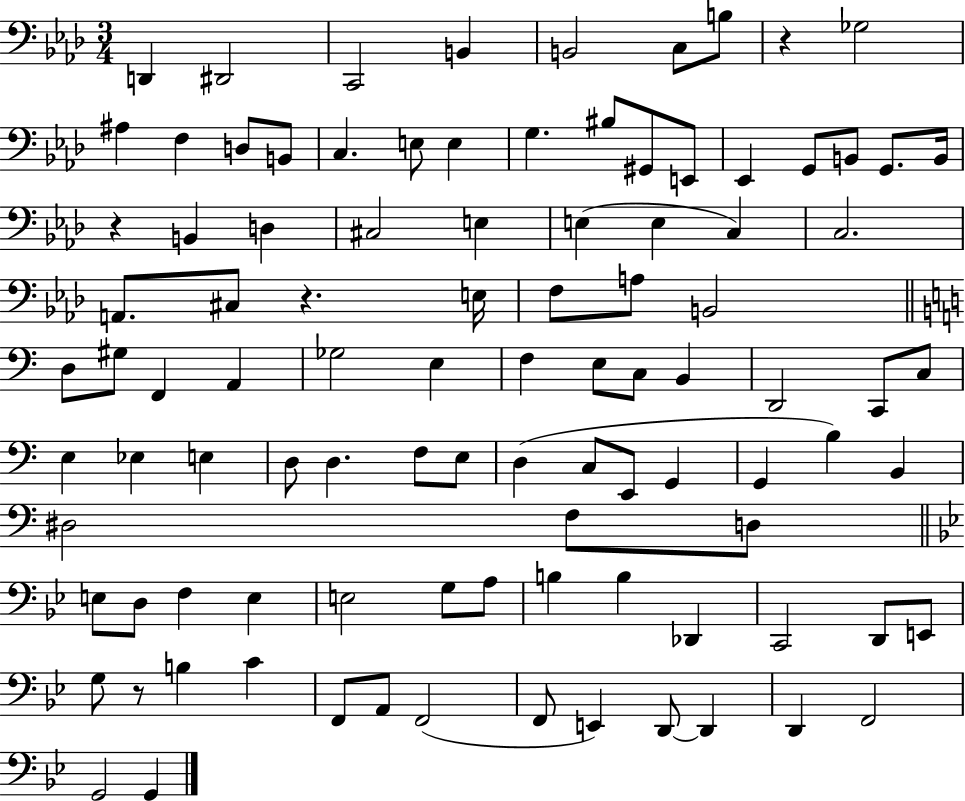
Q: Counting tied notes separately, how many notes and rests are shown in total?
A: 99